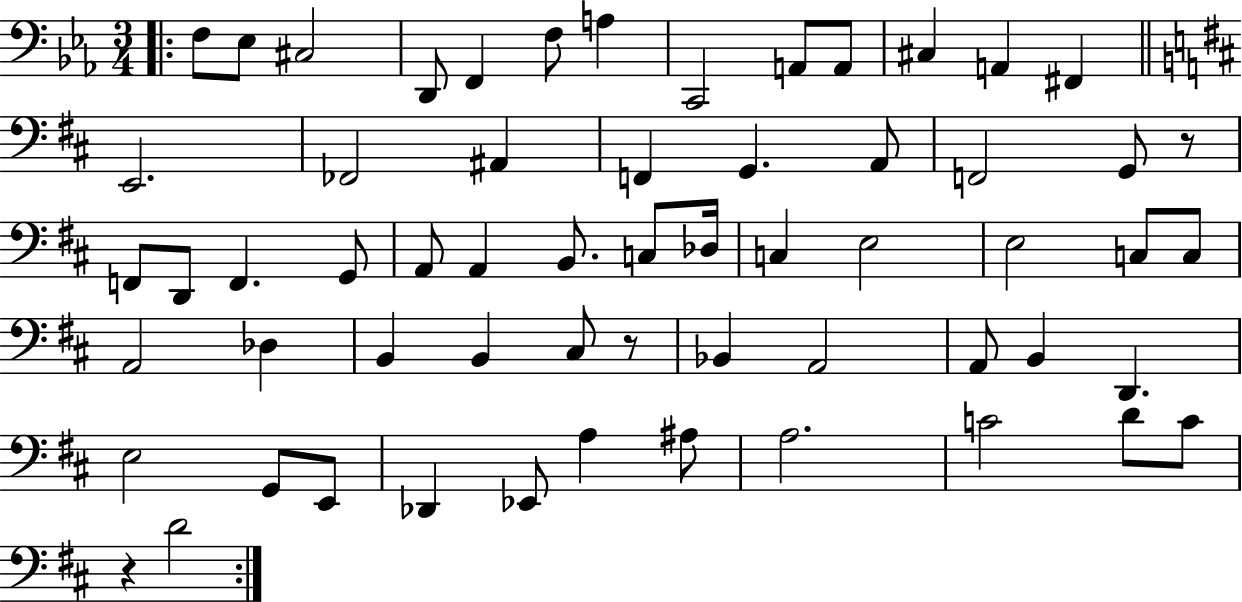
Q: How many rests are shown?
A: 3